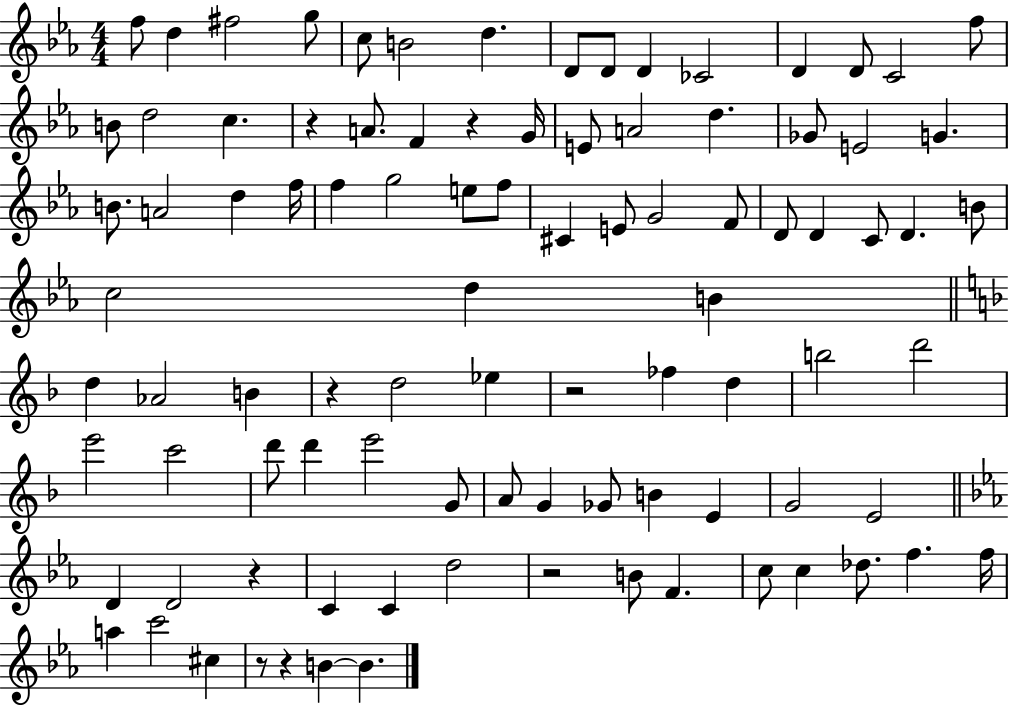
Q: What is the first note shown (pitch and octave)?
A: F5